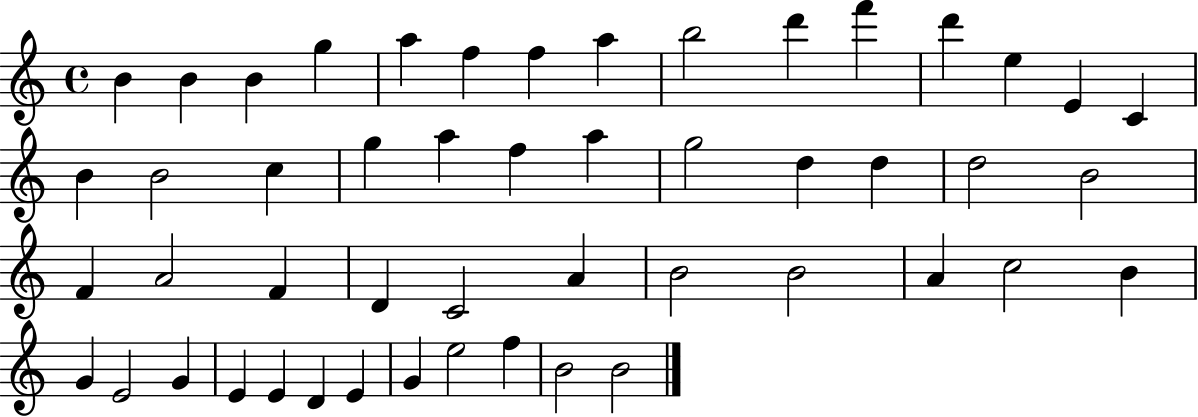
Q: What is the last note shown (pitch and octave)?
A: B4